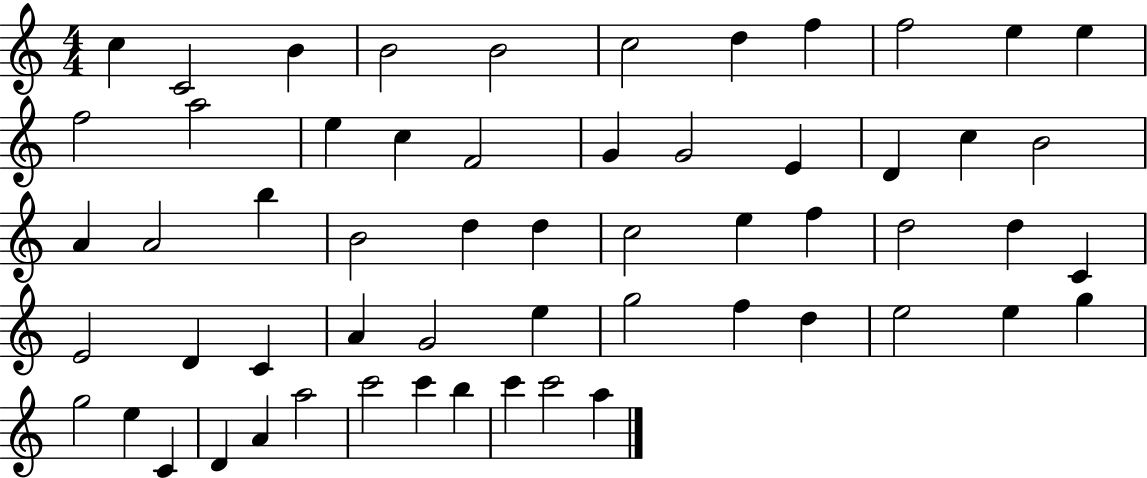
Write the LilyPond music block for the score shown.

{
  \clef treble
  \numericTimeSignature
  \time 4/4
  \key c \major
  c''4 c'2 b'4 | b'2 b'2 | c''2 d''4 f''4 | f''2 e''4 e''4 | \break f''2 a''2 | e''4 c''4 f'2 | g'4 g'2 e'4 | d'4 c''4 b'2 | \break a'4 a'2 b''4 | b'2 d''4 d''4 | c''2 e''4 f''4 | d''2 d''4 c'4 | \break e'2 d'4 c'4 | a'4 g'2 e''4 | g''2 f''4 d''4 | e''2 e''4 g''4 | \break g''2 e''4 c'4 | d'4 a'4 a''2 | c'''2 c'''4 b''4 | c'''4 c'''2 a''4 | \break \bar "|."
}